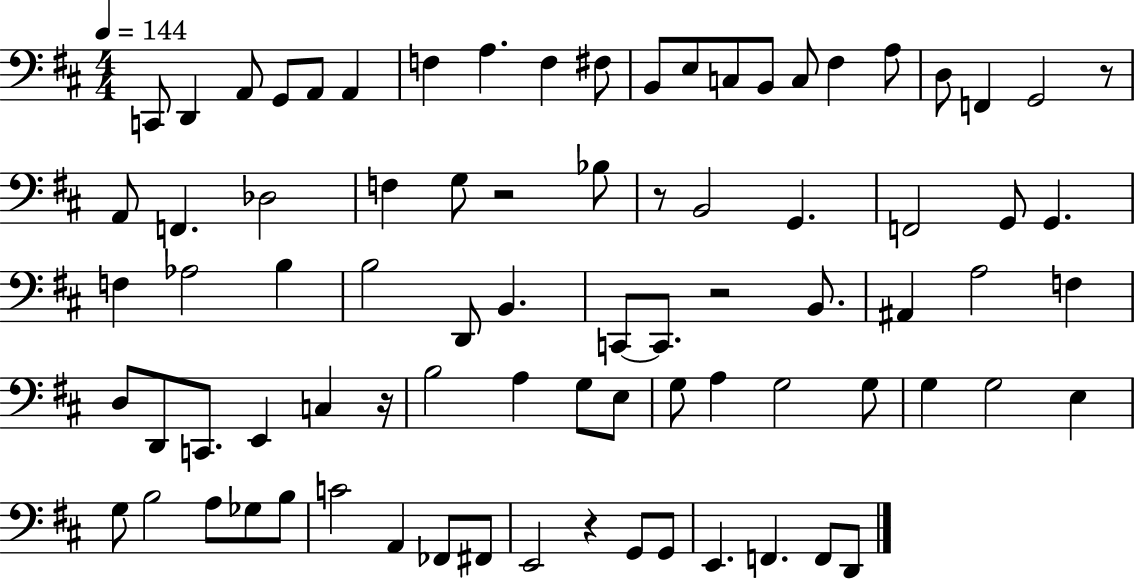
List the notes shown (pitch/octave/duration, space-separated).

C2/e D2/q A2/e G2/e A2/e A2/q F3/q A3/q. F3/q F#3/e B2/e E3/e C3/e B2/e C3/e F#3/q A3/e D3/e F2/q G2/h R/e A2/e F2/q. Db3/h F3/q G3/e R/h Bb3/e R/e B2/h G2/q. F2/h G2/e G2/q. F3/q Ab3/h B3/q B3/h D2/e B2/q. C2/e C2/e. R/h B2/e. A#2/q A3/h F3/q D3/e D2/e C2/e. E2/q C3/q R/s B3/h A3/q G3/e E3/e G3/e A3/q G3/h G3/e G3/q G3/h E3/q G3/e B3/h A3/e Gb3/e B3/e C4/h A2/q Fb2/e F#2/e E2/h R/q G2/e G2/e E2/q. F2/q. F2/e D2/e